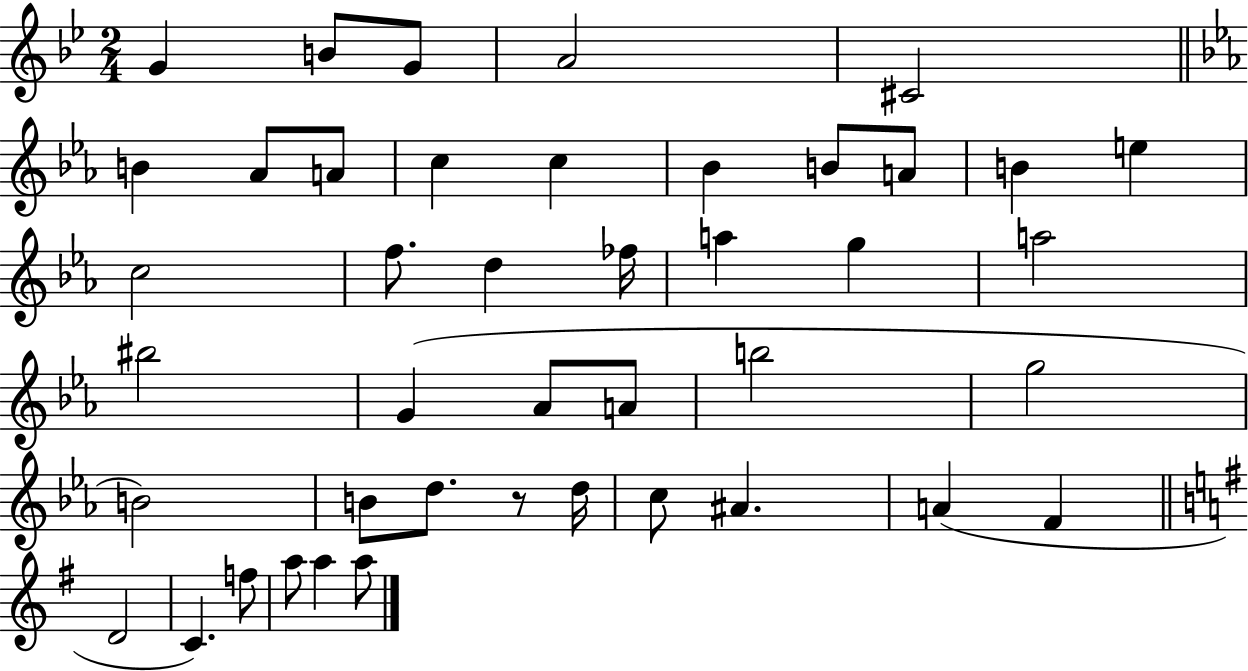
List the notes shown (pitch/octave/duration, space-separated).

G4/q B4/e G4/e A4/h C#4/h B4/q Ab4/e A4/e C5/q C5/q Bb4/q B4/e A4/e B4/q E5/q C5/h F5/e. D5/q Fb5/s A5/q G5/q A5/h B#5/h G4/q Ab4/e A4/e B5/h G5/h B4/h B4/e D5/e. R/e D5/s C5/e A#4/q. A4/q F4/q D4/h C4/q. F5/e A5/e A5/q A5/e